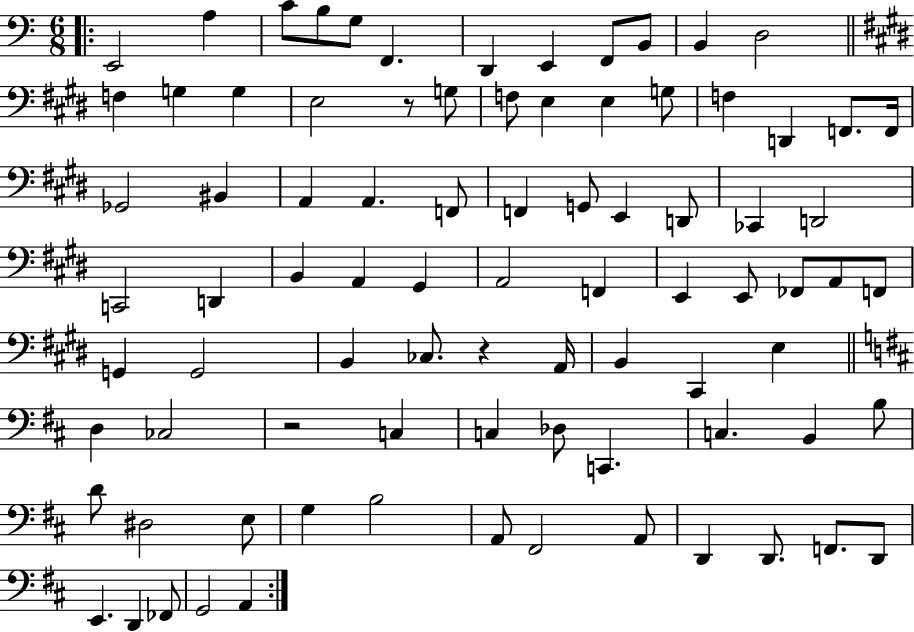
X:1
T:
M:6/8
L:1/8
K:C clef=bass
|: E,,4 A,2 | C B, G, F,,3 | D,,2 E,,2 F,, B,, | B,,2 D,4 ||
K:E clef=bass
=F,2 =G,2 =G,2 | E,4 z =G, | =F, E,2 E,2 =G, | =F,2 =D,,2 =F,,3/2 =F,,/2 |
_G,,4 ^B,,2 | A,,2 A,,3 =F,, | =F,,2 =G,, E,,2 =D,, | _C,,2 =D,,4 |
=C,,4 =D,,2 | B,,2 A,,2 G,,2 | A,,4 =F,,2 | E,,2 E,, _F,, A,, =F,, |
=G,,2 =G,,4 | B,,2 _C,3/2 z2 A,,/2 | B,,2 C,,2 E,2 ||
K:D clef=bass
D,2 _C,4 | z4 =C,2 | =C,2 _D, =C,,3 | =C,3 B,,2 B, |
D ^D,4 E, | G,2 B,4 | A,, F,,4 A,, | D,,2 D,,3/2 =F,,3/2 D,, |
E,,3 D,,2 _F,, | G,,4 A,,2 :|